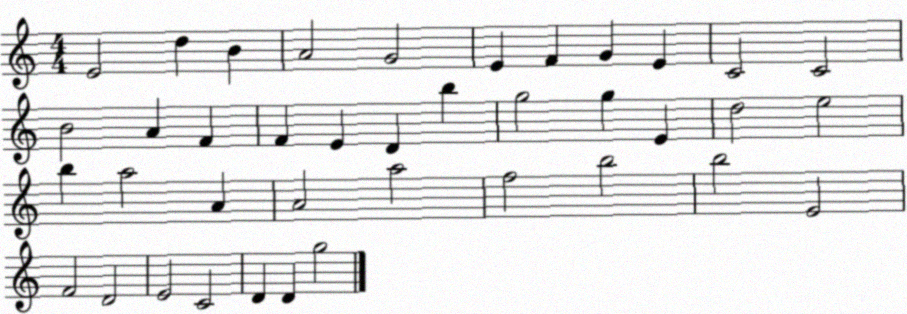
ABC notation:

X:1
T:
M:4/4
L:1/8
K:C
E4 d2 B2 | A4 G4 | E2 F2 G2 E2 | C4 C4 |
B4 A2 F2 | F2 E2 D2 b2 | g4 g2 E2 | d4 e4 |
b2 a4 A2 | A4 a4 | f4 b4 | b4 E4 |
F4 D4 | E4 C4 | D2 D2 g4 |]